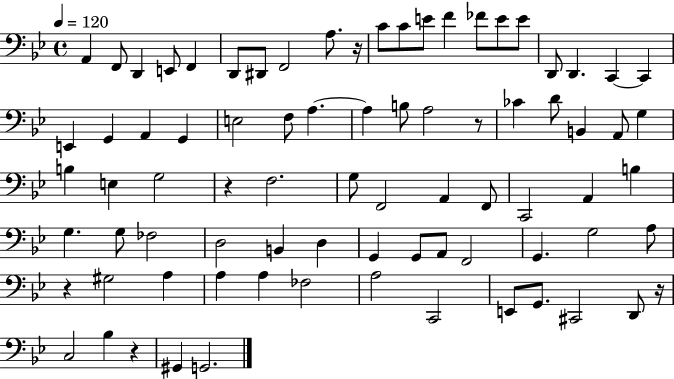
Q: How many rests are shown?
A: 6